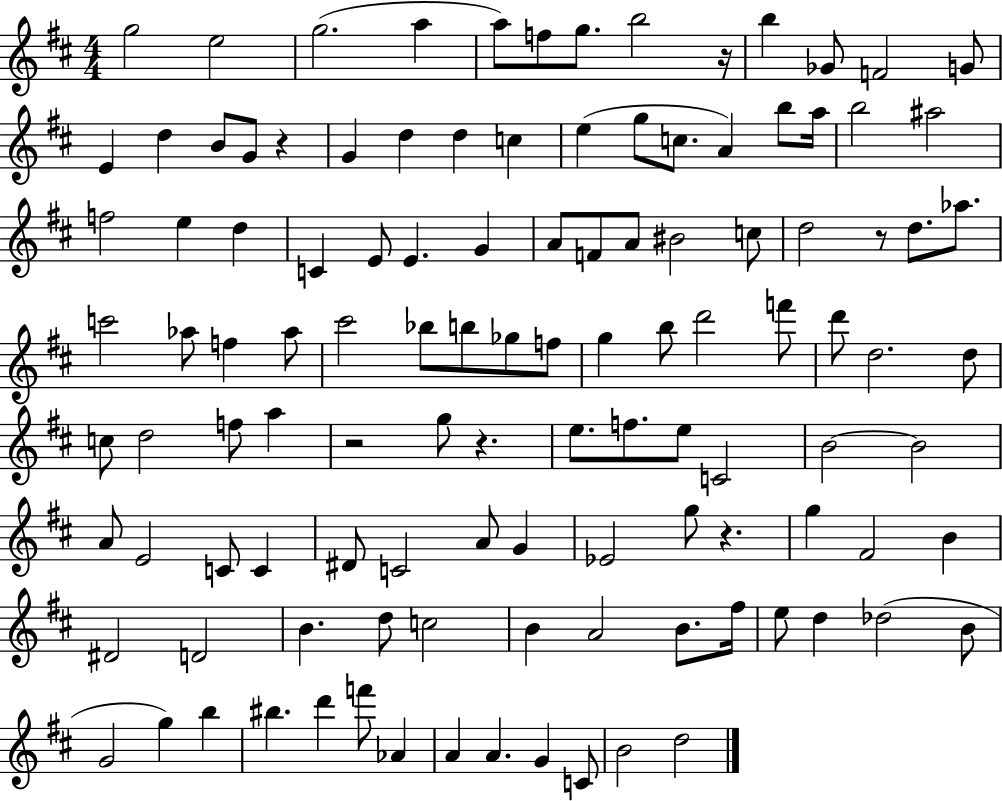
{
  \clef treble
  \numericTimeSignature
  \time 4/4
  \key d \major
  g''2 e''2 | g''2.( a''4 | a''8) f''8 g''8. b''2 r16 | b''4 ges'8 f'2 g'8 | \break e'4 d''4 b'8 g'8 r4 | g'4 d''4 d''4 c''4 | e''4( g''8 c''8. a'4) b''8 a''16 | b''2 ais''2 | \break f''2 e''4 d''4 | c'4 e'8 e'4. g'4 | a'8 f'8 a'8 bis'2 c''8 | d''2 r8 d''8. aes''8. | \break c'''2 aes''8 f''4 aes''8 | cis'''2 bes''8 b''8 ges''8 f''8 | g''4 b''8 d'''2 f'''8 | d'''8 d''2. d''8 | \break c''8 d''2 f''8 a''4 | r2 g''8 r4. | e''8. f''8. e''8 c'2 | b'2~ b'2 | \break a'8 e'2 c'8 c'4 | dis'8 c'2 a'8 g'4 | ees'2 g''8 r4. | g''4 fis'2 b'4 | \break dis'2 d'2 | b'4. d''8 c''2 | b'4 a'2 b'8. fis''16 | e''8 d''4 des''2( b'8 | \break g'2 g''4) b''4 | bis''4. d'''4 f'''8 aes'4 | a'4 a'4. g'4 c'8 | b'2 d''2 | \break \bar "|."
}